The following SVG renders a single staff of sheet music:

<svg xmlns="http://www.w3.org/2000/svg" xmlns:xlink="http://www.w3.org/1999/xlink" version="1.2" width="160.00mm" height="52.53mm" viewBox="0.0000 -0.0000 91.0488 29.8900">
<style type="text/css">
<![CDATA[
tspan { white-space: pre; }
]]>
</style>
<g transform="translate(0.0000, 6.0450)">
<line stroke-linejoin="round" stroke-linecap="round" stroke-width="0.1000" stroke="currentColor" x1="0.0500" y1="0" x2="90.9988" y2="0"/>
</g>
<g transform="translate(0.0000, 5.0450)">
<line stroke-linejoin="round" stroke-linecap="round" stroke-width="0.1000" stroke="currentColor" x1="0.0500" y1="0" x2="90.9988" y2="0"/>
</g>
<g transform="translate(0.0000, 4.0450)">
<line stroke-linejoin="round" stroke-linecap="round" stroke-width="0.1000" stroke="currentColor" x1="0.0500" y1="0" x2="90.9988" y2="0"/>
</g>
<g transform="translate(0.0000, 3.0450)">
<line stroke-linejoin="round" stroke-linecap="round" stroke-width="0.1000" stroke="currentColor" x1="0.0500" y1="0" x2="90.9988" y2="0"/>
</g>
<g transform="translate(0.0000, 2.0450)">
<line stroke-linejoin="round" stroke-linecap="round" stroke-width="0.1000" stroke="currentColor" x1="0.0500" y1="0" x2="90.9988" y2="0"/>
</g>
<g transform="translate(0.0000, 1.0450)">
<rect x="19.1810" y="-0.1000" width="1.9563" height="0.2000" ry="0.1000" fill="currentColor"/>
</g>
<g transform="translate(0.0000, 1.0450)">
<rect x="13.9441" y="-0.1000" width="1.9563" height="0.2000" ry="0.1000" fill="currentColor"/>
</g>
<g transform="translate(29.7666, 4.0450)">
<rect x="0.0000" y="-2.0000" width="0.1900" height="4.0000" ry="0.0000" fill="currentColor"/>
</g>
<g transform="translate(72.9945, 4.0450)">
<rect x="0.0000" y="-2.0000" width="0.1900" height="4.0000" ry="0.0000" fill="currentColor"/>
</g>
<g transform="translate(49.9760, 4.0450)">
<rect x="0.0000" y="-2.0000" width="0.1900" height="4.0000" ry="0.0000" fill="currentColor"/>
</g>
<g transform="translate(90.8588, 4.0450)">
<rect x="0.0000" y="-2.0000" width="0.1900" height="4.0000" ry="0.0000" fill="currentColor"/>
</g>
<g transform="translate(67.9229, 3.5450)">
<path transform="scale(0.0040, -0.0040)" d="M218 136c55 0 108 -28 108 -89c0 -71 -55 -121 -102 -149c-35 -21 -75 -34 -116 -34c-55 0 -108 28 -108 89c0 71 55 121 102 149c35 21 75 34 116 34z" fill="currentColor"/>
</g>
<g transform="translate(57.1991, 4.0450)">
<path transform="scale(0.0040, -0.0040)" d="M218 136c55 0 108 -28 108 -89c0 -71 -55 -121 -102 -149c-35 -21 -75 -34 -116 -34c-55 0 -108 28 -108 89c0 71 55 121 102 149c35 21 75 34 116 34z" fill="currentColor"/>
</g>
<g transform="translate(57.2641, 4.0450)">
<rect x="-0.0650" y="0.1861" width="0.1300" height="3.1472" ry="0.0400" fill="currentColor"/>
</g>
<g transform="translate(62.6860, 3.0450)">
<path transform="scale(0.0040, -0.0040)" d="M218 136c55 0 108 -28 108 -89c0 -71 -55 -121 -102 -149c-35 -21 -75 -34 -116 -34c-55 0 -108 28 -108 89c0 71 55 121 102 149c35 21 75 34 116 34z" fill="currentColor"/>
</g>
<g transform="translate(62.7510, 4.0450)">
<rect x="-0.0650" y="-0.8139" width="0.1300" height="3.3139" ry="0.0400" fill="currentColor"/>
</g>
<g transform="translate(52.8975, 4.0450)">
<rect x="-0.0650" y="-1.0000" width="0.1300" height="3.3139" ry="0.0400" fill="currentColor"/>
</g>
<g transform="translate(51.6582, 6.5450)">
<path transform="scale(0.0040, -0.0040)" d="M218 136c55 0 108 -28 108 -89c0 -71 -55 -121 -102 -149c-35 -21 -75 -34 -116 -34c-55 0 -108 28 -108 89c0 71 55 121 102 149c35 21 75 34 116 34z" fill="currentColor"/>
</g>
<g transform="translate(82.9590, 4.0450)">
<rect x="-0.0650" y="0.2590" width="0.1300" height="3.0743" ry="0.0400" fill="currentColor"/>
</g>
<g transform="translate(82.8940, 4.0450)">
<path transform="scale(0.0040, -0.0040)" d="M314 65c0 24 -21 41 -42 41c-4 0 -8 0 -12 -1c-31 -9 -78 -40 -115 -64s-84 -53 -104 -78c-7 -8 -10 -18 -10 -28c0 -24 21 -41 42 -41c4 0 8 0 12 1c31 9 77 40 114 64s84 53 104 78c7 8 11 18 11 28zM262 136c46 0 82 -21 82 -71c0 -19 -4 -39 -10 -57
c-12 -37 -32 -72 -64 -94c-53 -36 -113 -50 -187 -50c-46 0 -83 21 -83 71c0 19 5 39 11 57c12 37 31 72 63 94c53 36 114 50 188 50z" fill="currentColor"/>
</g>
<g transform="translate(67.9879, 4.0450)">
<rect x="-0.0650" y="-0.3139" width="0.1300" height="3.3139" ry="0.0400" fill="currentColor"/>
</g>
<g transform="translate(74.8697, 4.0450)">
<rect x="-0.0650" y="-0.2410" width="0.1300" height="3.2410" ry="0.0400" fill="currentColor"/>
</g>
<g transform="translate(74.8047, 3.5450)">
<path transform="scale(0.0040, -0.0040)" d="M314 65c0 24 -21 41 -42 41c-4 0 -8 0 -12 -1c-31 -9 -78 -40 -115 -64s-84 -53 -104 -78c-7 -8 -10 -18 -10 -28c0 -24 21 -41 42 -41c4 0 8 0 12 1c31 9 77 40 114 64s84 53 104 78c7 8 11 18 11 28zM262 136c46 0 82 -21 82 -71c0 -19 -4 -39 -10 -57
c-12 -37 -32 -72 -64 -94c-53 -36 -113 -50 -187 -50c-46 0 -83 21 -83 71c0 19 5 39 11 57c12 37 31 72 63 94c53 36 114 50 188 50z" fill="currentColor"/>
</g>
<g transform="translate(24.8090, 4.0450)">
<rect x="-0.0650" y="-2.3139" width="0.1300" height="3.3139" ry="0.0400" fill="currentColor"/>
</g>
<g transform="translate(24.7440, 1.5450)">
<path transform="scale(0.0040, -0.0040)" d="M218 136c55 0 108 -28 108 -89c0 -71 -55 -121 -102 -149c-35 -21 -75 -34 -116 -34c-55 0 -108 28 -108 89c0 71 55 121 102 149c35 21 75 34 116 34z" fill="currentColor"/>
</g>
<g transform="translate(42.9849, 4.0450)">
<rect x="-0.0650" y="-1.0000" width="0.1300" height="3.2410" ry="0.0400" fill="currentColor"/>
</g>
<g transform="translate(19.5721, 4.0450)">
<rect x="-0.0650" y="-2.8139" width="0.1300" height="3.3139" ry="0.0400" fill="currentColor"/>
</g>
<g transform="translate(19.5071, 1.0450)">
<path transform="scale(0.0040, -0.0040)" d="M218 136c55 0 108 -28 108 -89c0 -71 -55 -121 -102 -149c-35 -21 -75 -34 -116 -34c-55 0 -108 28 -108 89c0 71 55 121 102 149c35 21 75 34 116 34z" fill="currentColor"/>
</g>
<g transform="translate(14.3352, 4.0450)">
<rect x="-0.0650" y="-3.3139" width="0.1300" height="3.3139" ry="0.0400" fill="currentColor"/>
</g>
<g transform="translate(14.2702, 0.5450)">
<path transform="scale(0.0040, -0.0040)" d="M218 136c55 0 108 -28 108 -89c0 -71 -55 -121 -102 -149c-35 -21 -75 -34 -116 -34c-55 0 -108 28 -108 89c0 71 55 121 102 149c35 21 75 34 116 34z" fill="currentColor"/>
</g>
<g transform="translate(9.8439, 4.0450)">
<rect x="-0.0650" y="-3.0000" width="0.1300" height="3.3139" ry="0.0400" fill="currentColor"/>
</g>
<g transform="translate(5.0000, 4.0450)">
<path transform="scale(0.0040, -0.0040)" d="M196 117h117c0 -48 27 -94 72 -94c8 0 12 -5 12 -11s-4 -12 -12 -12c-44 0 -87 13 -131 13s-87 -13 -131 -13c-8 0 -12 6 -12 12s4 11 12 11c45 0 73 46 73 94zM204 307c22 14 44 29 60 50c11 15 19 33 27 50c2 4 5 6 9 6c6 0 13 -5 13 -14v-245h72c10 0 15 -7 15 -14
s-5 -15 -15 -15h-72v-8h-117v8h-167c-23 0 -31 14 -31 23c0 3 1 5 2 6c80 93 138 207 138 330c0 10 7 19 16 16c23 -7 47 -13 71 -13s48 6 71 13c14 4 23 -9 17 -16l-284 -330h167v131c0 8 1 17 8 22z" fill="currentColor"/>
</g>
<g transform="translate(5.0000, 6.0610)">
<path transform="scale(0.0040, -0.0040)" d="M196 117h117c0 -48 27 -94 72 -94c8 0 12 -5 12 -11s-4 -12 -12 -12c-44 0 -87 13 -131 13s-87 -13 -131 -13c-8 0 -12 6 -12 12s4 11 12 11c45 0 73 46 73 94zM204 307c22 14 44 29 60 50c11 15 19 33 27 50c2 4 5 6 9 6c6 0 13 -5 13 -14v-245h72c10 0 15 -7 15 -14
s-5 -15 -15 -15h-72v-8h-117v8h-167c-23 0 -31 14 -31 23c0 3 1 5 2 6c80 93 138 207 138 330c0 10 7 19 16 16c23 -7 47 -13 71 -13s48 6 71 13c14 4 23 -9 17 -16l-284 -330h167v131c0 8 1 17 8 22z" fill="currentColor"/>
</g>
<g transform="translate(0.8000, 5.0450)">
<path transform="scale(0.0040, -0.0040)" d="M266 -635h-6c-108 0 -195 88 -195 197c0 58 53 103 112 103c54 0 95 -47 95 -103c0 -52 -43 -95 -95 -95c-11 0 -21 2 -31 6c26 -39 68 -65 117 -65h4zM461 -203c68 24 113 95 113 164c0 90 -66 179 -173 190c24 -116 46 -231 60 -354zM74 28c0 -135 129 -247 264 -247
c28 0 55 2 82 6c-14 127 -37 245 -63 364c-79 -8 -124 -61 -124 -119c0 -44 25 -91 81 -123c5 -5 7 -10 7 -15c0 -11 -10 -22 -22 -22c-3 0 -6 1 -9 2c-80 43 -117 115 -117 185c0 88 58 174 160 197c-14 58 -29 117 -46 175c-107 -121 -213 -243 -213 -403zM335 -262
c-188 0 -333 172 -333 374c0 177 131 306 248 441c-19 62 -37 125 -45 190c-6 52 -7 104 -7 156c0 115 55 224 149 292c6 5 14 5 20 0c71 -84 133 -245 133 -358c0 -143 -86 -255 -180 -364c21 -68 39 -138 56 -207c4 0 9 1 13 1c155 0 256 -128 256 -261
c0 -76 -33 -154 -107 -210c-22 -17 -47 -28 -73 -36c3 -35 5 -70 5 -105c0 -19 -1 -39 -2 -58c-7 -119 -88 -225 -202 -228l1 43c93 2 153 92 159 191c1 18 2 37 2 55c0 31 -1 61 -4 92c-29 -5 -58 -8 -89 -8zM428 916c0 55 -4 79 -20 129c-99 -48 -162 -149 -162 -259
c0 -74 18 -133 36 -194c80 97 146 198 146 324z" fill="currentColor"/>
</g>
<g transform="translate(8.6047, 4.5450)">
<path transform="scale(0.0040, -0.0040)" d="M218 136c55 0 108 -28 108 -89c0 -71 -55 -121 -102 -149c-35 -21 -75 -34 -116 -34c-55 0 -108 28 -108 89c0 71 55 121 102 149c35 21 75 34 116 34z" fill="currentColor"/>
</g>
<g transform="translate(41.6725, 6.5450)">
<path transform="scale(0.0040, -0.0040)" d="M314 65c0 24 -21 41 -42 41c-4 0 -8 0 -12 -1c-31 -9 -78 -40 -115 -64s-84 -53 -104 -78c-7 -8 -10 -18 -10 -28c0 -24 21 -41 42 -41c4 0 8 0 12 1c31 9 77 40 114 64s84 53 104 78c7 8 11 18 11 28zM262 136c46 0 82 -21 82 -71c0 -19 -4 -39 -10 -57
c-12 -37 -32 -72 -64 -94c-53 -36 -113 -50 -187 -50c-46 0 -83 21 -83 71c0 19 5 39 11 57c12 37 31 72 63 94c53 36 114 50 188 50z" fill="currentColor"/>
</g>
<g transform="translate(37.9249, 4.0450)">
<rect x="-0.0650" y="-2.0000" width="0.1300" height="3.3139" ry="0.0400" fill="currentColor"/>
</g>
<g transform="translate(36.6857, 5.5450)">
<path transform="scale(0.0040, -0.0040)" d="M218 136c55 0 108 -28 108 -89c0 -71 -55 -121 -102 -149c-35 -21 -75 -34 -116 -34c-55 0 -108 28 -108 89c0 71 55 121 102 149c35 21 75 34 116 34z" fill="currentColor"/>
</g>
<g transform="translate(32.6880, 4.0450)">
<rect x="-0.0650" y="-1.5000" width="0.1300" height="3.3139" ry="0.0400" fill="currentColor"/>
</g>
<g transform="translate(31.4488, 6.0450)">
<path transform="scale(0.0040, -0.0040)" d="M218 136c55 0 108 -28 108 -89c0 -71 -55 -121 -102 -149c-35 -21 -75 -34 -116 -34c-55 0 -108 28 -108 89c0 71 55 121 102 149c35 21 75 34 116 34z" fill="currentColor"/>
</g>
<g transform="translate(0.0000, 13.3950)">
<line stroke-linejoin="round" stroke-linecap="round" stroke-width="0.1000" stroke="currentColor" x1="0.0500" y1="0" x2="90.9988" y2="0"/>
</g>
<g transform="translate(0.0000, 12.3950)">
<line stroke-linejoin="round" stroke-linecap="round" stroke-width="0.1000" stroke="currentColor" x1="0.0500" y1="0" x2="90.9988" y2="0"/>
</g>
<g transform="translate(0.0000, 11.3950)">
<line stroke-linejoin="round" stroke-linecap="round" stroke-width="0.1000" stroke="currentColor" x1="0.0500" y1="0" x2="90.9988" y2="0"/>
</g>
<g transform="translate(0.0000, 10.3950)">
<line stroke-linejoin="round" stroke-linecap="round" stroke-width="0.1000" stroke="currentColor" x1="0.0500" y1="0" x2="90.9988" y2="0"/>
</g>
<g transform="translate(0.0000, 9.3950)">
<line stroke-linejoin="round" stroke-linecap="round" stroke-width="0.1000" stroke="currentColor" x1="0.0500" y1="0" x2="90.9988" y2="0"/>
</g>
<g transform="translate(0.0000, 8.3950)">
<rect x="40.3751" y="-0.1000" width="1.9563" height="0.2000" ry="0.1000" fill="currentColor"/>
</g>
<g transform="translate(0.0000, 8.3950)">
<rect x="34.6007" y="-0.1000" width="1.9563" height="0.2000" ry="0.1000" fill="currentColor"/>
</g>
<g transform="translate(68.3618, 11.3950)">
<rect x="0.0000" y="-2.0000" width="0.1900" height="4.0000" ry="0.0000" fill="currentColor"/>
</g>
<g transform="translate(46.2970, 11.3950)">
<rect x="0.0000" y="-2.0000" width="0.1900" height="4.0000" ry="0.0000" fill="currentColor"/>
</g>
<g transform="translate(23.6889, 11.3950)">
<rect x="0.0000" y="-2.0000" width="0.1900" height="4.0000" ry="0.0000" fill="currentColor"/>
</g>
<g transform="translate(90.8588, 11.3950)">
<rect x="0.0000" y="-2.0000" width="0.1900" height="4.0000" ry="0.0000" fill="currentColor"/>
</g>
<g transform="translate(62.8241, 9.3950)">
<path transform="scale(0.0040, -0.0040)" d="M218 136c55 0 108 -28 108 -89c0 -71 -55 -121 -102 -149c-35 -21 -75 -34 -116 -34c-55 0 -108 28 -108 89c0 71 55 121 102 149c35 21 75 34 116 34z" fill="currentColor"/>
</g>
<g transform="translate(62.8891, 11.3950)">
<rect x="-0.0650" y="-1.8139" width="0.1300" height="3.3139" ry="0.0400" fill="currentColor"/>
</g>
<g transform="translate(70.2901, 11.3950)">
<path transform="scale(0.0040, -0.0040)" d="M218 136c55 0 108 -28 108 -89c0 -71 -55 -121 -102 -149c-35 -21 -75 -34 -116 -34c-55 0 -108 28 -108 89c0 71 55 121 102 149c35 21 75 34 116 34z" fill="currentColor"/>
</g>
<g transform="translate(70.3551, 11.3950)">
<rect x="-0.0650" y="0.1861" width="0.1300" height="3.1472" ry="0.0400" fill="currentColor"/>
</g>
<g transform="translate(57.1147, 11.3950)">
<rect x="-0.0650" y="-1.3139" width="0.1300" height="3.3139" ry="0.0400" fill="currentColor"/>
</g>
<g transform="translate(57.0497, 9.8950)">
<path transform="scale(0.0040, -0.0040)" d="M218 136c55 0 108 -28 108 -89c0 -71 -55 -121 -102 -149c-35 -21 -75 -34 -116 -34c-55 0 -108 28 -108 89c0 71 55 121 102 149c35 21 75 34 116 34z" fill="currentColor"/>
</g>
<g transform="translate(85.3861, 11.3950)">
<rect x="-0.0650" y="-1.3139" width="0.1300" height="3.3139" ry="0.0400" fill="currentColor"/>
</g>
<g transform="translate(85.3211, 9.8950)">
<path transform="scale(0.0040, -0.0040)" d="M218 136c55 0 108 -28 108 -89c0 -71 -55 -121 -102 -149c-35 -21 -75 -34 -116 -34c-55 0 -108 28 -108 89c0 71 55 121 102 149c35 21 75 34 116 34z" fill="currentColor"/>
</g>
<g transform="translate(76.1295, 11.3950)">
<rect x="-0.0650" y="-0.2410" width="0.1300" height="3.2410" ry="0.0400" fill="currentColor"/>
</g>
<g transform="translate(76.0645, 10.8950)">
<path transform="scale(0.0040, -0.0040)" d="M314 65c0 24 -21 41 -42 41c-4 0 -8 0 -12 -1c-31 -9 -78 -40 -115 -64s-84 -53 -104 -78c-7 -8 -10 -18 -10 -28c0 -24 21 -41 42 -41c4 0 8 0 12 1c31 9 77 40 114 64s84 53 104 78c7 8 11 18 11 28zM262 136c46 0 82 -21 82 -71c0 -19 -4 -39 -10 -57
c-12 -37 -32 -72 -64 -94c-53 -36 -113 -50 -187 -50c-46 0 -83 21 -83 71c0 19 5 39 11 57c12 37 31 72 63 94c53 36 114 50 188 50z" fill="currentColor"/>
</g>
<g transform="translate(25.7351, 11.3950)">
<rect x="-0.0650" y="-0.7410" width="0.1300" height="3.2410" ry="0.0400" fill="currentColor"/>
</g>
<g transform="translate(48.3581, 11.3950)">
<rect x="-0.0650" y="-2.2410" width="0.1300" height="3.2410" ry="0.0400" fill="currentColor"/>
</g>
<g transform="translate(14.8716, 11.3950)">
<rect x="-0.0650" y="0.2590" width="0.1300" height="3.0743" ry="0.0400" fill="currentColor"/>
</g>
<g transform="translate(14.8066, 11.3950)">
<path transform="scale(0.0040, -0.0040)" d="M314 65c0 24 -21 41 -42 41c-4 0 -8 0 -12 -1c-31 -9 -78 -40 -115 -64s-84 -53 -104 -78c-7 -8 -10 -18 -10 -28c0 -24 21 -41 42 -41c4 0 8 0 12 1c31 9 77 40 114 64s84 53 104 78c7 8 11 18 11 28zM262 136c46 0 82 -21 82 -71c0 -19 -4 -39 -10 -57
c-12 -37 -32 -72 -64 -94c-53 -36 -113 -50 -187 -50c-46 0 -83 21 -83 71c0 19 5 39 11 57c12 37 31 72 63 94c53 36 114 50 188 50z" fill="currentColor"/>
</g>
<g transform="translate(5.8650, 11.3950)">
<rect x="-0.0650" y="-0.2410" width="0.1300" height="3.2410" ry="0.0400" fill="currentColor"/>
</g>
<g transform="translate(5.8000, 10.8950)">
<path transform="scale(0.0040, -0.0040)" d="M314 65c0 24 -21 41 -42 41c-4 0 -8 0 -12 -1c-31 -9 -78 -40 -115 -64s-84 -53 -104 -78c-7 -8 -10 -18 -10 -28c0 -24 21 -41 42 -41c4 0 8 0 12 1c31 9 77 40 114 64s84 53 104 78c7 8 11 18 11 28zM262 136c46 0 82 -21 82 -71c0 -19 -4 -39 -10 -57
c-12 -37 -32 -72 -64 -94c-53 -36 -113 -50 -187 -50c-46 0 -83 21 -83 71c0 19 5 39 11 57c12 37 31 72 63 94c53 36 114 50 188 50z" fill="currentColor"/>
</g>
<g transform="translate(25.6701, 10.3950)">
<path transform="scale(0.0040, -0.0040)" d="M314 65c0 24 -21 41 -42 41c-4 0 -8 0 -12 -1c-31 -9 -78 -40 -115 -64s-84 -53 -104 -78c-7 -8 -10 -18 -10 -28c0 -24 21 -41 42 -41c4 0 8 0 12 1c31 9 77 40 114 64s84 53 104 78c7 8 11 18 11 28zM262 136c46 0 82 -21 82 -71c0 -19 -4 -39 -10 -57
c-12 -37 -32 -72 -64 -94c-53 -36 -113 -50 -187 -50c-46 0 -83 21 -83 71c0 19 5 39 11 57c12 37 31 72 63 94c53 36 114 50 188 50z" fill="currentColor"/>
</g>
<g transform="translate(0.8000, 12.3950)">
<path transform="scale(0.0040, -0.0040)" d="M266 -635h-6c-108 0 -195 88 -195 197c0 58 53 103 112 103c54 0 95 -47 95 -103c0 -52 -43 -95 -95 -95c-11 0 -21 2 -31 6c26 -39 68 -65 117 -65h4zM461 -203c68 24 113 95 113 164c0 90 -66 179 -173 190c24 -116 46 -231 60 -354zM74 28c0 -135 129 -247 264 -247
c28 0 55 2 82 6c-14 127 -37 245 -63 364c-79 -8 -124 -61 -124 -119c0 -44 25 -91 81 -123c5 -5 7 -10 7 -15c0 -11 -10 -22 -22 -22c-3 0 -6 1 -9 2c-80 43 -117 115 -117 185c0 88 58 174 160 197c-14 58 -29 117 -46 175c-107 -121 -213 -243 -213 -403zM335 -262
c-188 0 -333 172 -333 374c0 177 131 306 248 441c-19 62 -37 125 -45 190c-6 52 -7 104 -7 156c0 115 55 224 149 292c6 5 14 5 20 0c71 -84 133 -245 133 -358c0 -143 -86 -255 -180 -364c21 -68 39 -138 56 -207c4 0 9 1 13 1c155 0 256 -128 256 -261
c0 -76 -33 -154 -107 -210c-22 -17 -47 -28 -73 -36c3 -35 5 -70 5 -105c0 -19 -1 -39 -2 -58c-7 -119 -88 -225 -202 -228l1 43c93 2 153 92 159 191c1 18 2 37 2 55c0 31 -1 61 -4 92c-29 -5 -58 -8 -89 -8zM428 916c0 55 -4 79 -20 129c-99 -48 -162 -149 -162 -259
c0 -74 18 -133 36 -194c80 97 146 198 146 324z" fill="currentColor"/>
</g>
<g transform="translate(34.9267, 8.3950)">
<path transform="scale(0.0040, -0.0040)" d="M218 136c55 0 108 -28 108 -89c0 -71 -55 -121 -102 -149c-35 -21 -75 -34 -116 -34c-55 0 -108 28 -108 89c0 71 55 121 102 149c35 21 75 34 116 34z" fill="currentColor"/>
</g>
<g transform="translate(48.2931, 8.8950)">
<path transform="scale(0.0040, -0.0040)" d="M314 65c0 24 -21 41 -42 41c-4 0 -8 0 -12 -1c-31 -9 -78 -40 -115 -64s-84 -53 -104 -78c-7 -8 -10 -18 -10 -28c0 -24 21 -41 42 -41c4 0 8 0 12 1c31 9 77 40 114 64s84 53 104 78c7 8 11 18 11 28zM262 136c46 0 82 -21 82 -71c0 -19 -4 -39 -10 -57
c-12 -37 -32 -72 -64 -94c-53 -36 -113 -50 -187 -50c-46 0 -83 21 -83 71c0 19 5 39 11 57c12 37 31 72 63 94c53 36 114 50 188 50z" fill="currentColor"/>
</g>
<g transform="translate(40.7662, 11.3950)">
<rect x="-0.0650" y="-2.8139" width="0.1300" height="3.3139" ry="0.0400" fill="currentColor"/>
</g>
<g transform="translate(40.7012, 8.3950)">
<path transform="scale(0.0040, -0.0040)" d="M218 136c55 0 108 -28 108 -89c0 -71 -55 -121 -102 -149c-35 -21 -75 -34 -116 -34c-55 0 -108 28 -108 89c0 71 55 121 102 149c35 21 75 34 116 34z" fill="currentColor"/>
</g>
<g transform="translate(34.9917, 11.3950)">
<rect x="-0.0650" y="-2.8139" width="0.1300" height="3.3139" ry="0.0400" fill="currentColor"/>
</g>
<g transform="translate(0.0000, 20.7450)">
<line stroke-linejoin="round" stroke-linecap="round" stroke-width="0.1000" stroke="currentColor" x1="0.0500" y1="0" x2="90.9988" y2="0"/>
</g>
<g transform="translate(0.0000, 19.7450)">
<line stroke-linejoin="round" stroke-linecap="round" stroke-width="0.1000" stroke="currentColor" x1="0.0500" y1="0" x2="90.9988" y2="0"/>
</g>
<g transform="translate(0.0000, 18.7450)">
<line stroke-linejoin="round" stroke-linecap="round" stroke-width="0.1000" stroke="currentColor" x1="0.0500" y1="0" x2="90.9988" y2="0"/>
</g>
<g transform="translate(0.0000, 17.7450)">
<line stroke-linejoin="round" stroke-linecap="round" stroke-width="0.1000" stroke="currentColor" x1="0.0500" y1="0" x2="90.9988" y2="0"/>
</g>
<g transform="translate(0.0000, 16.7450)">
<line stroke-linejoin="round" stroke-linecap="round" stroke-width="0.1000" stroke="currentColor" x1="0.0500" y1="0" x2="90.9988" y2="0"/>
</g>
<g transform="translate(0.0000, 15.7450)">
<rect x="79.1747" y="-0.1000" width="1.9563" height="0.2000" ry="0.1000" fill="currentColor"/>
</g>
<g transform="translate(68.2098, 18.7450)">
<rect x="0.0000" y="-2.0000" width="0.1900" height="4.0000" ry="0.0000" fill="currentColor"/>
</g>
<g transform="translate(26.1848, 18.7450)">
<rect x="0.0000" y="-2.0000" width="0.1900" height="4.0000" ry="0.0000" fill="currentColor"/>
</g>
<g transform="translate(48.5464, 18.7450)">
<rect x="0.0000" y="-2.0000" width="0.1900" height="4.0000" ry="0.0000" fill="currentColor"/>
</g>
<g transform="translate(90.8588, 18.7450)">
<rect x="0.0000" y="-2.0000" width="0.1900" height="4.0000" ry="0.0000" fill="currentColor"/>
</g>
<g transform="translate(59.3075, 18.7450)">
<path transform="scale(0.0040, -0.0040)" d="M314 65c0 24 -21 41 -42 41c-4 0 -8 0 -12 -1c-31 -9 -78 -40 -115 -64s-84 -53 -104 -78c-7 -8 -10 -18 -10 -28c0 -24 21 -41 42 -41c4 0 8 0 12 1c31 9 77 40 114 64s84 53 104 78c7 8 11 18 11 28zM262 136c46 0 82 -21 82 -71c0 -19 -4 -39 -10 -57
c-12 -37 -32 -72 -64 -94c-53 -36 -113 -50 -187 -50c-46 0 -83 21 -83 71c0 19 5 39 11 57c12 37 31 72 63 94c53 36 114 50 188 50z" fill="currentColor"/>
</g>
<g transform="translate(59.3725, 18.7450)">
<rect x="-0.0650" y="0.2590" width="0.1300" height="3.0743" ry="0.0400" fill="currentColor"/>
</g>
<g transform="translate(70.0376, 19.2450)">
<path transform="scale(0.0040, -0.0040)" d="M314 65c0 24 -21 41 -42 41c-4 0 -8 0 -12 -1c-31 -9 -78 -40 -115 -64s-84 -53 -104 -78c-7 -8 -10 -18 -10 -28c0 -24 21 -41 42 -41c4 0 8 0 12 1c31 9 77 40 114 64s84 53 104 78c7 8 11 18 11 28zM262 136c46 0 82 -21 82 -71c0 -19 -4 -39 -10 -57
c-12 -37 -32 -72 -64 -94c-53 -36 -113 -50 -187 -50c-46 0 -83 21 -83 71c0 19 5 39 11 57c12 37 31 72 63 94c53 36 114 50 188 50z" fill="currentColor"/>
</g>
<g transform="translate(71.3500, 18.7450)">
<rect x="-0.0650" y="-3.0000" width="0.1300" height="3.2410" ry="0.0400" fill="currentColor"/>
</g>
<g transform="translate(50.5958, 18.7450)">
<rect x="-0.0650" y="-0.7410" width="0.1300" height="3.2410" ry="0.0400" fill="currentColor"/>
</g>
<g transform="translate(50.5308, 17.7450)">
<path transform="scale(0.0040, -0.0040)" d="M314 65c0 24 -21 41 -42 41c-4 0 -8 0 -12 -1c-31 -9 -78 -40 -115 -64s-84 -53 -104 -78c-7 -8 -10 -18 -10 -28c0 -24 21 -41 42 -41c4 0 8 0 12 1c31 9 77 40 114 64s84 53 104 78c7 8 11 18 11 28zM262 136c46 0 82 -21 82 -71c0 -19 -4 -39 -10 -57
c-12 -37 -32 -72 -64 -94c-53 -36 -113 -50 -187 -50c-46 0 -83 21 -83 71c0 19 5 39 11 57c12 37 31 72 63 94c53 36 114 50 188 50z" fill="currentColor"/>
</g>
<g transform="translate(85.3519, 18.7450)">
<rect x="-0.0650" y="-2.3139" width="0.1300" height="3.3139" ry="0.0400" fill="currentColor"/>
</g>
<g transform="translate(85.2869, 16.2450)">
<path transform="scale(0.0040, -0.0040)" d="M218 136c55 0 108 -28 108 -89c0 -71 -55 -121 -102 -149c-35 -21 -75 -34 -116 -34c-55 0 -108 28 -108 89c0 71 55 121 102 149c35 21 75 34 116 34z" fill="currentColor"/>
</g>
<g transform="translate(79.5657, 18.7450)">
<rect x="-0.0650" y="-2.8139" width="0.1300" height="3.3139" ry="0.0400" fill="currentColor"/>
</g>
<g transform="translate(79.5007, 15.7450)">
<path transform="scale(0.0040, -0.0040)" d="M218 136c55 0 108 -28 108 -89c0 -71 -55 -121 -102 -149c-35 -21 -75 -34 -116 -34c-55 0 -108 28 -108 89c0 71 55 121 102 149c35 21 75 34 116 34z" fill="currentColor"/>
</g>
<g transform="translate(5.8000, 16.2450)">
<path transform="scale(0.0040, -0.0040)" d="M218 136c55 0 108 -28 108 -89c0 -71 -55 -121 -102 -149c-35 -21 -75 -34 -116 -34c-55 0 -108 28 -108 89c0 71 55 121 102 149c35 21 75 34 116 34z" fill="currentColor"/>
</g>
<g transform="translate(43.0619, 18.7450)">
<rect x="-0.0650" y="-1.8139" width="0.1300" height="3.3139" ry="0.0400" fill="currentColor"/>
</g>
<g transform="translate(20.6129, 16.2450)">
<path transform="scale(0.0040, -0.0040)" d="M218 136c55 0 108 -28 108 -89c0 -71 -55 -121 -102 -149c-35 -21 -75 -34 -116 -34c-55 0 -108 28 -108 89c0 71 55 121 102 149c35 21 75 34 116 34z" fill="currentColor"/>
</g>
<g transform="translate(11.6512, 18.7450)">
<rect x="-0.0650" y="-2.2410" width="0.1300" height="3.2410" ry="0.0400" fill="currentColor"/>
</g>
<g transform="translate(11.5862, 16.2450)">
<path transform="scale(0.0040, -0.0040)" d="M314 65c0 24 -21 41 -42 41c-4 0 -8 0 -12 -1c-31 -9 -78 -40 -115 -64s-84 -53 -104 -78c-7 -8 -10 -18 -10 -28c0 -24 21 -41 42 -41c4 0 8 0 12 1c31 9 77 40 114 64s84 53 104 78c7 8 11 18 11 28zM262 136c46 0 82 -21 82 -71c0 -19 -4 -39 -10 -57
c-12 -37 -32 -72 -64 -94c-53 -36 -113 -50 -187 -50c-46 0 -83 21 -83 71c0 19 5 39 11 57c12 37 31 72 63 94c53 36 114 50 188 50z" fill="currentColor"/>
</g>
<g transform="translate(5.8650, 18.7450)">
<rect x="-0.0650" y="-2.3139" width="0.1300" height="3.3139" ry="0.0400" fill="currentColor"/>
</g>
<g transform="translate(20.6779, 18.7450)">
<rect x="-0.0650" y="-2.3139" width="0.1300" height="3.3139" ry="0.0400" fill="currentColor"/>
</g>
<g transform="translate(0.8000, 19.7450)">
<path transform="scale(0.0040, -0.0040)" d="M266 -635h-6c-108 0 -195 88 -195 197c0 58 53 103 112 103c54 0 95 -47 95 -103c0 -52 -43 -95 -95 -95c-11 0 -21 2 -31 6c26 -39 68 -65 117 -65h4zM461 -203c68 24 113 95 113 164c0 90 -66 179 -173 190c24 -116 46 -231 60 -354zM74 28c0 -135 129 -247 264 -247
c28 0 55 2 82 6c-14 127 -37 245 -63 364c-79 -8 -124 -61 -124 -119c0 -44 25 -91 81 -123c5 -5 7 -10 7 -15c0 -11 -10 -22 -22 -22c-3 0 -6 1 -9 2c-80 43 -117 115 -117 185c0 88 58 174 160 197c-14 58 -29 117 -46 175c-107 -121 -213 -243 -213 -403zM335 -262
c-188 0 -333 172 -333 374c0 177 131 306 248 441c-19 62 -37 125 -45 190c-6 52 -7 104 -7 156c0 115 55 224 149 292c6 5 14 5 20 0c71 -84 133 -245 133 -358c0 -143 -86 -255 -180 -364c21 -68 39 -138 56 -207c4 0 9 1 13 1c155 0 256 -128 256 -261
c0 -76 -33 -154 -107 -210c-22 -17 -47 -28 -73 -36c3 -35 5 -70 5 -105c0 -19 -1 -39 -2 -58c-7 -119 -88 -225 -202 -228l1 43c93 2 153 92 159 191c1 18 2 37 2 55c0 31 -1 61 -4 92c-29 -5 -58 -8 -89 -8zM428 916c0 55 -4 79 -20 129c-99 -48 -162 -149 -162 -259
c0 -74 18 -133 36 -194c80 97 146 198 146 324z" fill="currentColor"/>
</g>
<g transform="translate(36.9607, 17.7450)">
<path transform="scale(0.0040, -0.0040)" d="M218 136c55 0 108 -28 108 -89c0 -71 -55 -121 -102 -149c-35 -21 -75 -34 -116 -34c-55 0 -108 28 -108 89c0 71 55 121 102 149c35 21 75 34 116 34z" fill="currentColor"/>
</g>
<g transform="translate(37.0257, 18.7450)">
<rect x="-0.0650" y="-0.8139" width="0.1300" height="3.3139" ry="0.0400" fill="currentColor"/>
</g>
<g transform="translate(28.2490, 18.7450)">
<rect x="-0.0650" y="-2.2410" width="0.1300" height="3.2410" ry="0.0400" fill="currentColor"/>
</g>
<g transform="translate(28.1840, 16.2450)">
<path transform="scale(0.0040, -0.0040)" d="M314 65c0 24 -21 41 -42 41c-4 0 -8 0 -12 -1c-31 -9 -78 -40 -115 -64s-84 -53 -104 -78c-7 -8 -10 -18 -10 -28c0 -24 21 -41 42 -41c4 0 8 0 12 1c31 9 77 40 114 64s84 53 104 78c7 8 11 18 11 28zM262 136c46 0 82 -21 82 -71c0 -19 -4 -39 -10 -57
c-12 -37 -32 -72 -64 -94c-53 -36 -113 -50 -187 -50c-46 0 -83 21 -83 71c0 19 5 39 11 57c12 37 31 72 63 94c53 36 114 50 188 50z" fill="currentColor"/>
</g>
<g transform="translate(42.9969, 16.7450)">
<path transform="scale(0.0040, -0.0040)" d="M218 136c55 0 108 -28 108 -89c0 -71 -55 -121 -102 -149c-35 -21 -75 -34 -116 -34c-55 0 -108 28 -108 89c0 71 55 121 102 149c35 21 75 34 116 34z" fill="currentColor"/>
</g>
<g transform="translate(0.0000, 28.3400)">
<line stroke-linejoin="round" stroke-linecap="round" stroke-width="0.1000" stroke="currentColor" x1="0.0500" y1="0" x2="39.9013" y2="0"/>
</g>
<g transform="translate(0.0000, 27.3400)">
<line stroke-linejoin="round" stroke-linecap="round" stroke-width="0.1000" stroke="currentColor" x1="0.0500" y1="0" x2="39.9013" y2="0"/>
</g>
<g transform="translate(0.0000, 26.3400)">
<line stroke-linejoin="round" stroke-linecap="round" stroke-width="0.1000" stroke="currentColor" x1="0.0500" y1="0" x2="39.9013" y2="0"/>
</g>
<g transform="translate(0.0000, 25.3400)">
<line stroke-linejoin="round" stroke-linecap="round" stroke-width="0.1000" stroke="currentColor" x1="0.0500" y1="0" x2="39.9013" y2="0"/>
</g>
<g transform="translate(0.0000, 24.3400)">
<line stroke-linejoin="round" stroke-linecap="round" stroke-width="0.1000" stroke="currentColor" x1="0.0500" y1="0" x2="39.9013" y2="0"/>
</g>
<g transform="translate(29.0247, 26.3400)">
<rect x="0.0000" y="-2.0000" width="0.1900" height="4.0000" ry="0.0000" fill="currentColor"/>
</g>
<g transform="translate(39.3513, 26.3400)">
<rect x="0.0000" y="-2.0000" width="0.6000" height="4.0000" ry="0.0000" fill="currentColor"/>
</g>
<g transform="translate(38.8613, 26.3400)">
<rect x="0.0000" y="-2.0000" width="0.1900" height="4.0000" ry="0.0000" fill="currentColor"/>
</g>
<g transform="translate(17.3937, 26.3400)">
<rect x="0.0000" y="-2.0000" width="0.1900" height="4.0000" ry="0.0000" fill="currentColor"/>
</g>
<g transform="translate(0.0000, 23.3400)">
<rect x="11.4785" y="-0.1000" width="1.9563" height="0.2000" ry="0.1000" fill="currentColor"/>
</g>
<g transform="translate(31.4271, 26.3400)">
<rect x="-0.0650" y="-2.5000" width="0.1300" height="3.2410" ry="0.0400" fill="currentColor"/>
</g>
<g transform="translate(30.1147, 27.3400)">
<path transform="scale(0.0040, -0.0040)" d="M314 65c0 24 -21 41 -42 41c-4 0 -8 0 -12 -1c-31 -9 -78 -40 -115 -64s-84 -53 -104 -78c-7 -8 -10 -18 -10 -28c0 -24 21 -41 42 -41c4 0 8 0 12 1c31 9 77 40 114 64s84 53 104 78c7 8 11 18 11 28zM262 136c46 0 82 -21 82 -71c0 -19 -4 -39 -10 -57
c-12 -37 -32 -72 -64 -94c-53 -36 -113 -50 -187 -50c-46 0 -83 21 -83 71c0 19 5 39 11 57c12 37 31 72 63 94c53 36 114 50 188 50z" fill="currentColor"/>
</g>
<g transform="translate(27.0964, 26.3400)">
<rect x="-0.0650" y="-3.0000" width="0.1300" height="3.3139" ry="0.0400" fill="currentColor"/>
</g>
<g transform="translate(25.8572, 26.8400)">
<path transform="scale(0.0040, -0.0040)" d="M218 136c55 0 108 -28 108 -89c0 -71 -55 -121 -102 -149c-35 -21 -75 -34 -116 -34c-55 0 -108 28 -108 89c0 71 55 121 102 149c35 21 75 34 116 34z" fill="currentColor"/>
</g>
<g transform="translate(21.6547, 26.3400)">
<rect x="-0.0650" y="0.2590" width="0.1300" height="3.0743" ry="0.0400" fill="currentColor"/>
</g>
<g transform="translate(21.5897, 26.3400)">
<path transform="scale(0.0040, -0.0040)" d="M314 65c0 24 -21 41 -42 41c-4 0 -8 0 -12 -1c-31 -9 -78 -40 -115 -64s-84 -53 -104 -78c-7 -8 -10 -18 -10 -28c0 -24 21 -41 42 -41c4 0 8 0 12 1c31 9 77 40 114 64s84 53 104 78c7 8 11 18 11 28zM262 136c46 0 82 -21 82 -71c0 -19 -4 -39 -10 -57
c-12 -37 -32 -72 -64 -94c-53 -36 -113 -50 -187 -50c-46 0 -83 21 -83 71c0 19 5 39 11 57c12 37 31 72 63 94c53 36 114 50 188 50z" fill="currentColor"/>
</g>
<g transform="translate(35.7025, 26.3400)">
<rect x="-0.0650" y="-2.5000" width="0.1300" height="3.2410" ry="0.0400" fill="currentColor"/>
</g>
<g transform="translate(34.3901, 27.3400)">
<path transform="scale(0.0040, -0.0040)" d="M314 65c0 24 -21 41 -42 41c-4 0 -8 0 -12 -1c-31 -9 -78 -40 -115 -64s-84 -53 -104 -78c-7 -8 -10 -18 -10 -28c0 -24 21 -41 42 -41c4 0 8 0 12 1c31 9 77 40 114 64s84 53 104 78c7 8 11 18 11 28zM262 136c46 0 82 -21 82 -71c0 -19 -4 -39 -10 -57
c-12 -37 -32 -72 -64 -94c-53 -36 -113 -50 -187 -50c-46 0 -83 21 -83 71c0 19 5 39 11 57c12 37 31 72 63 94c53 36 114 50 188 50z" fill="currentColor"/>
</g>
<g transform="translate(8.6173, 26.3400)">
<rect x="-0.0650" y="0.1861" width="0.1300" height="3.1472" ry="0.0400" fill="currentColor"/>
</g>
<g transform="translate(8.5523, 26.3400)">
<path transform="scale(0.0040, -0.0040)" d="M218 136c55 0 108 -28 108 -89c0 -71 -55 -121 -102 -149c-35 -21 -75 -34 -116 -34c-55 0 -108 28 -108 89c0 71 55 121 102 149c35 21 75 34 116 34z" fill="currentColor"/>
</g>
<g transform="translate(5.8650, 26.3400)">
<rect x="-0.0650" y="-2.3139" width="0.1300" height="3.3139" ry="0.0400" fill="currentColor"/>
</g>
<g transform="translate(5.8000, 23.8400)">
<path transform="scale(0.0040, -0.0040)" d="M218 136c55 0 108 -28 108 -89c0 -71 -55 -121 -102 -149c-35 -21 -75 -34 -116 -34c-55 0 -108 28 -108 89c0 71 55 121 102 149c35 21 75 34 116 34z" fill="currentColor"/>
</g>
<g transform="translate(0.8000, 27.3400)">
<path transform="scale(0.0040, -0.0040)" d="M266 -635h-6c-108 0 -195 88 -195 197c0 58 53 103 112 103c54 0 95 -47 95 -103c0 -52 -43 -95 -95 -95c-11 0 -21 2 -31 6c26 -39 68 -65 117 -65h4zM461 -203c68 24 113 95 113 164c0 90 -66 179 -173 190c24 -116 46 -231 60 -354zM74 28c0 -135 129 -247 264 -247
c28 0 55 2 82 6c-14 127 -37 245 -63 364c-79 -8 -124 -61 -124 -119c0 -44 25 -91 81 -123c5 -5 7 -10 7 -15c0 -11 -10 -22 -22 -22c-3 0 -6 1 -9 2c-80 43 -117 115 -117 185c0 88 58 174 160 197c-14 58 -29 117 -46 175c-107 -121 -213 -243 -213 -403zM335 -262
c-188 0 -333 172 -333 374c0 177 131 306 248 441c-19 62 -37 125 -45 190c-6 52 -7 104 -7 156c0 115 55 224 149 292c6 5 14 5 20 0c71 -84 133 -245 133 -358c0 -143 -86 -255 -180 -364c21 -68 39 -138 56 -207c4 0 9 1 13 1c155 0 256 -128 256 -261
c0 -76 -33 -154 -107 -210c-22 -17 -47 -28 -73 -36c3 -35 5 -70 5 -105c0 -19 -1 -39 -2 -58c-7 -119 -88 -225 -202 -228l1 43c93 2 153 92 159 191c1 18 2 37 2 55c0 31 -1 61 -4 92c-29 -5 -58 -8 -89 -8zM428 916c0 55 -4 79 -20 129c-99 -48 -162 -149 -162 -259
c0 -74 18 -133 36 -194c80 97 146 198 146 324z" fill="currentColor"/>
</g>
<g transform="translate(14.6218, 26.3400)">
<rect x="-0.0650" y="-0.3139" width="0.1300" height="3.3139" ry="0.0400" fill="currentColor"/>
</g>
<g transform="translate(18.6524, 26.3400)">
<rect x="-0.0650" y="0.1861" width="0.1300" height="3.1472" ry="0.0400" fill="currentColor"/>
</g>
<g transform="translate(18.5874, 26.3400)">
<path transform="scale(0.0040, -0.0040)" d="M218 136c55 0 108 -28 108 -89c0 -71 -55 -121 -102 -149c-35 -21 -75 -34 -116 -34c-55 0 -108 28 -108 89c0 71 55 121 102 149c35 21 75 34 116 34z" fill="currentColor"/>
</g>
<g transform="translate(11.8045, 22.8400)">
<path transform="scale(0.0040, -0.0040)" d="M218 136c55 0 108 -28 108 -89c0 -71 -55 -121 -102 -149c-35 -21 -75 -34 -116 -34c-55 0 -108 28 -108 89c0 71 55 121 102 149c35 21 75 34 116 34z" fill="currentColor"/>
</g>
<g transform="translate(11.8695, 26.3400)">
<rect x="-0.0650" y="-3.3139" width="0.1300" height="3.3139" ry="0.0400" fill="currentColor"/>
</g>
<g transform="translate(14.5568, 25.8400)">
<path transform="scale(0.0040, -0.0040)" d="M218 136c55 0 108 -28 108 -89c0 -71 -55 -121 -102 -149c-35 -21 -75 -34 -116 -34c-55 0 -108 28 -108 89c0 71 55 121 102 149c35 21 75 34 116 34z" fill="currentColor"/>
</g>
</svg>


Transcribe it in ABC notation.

X:1
T:
M:4/4
L:1/8
K:C
A2 b2 a2 g2 | E2 F2 D4 | D2 B2 d2 c2 | c4 B4 |
c4 B4 | d4 a2 a2 | g4 e2 f2 | B2 c4 e2 |
g2 g4 g2 | g4 d2 f2 | d4 B4 | A4 a2 g2 |
g2 B2 b2 c2 | B2 B4 A2 | G4 G4 |]